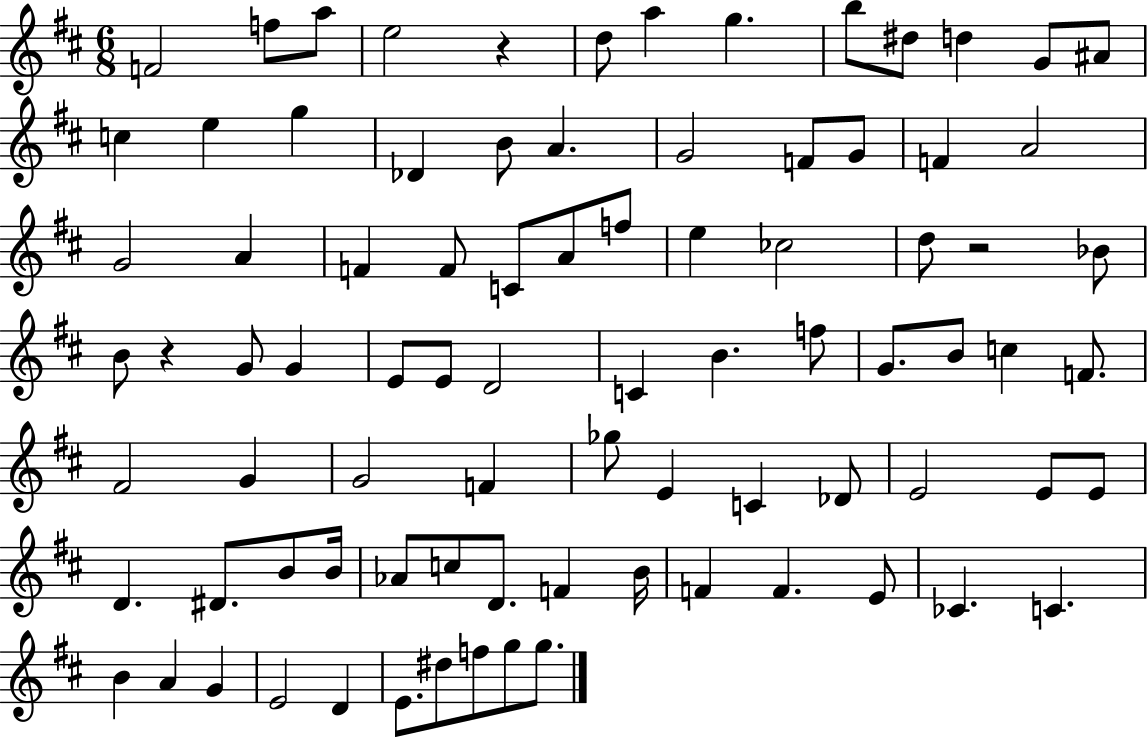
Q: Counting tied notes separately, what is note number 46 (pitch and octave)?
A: C5